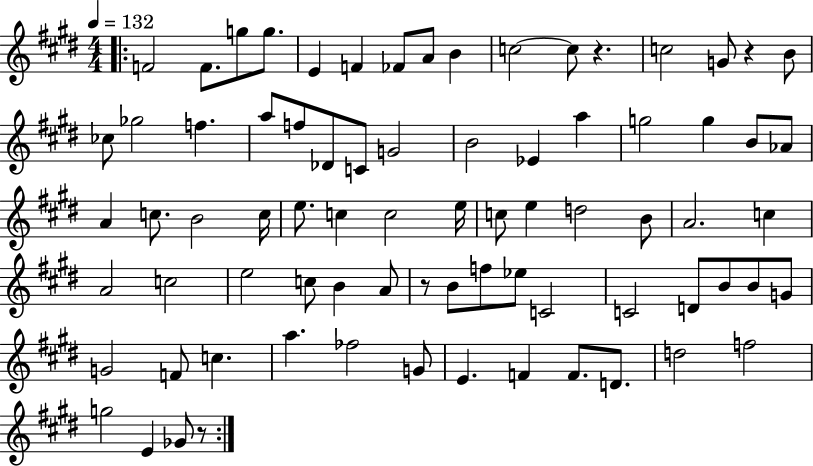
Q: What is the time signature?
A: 4/4